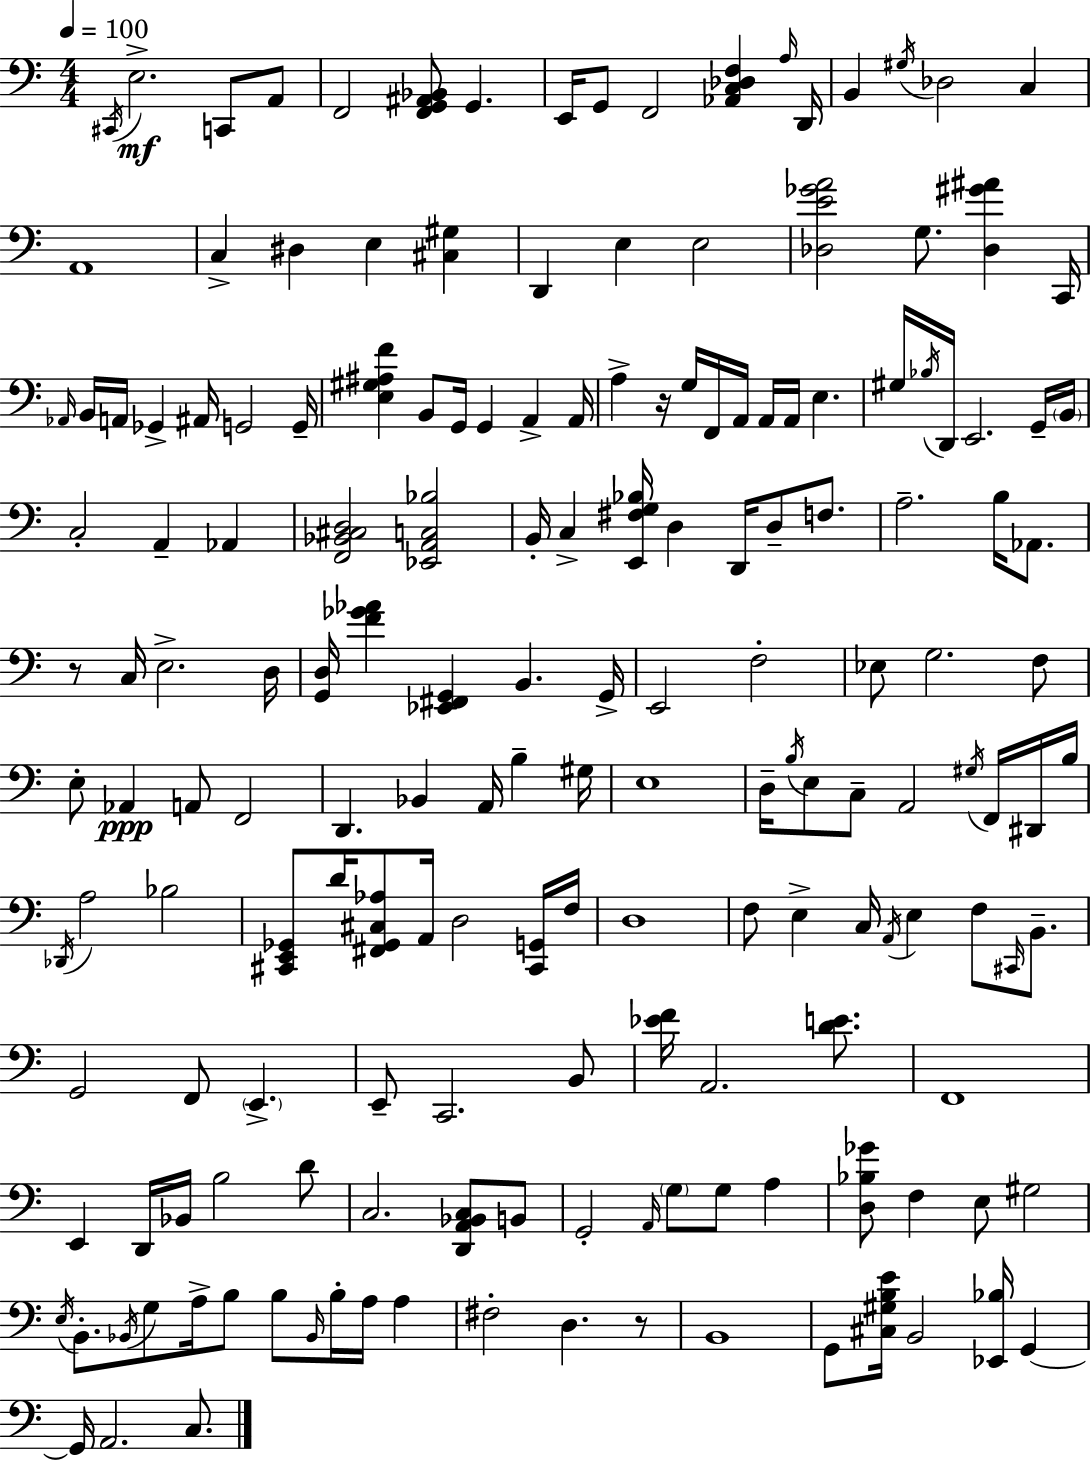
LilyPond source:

{
  \clef bass
  \numericTimeSignature
  \time 4/4
  \key a \minor
  \tempo 4 = 100
  \acciaccatura { cis,16 }\mf e2.-> c,8 a,8 | f,2 <f, g, ais, bes,>8 g,4. | e,16 g,8 f,2 <aes, c des f>4 \grace { a16 } d,16 | b,4 \acciaccatura { gis16 } des2 c4 | \break a,1 | c4-> dis4 e4 <cis gis>4 | d,4 e4 e2 | <des e' ges' a'>2 g8. <des gis' ais'>4 c,16 | \break \grace { aes,16 } b,16 a,16 ges,4-> ais,16 g,2 g,16-- | <e gis ais f'>4 b,8 g,16 g,4 a,4-> a,16 | a4-> r16 g16 f,16 a,16 a,16 a,16 e4. | gis16 \acciaccatura { bes16 } d,16 e,2. g,16-- \parenthesize b,16 | \break c2-. a,4-- aes,4 | <f, bes, cis d>2 <ees, a, c bes>2 | b,16-. c4-> <e, fis g bes>16 d4 d,16 d8-- f8. | a2.-- b16 aes,8. | \break r8 c16 e2.-> d16 | <g, d>16 <f' ges' aes'>4 <ees, fis, g,>4 b,4. g,16-> | e,2 f2-. | ees8 g2. f8 | \break e8-. aes,4\ppp a,8 f,2 | d,4. bes,4 a,16 b4-- gis16 | e1 | d16-- \acciaccatura { b16 } e8 c8-- a,2 \acciaccatura { gis16 } f,16 dis,16 b16 | \break \acciaccatura { des,16 } a2 bes2 | <cis, e, ges,>8 d'16 <fis, ges, cis aes>8 a,16 d2 <cis, g,>16 f16 | d1 | f8 e4-> c16 \acciaccatura { a,16 } e4 f8 \grace { cis,16 } b,8.-- | \break g,2 f,8 \parenthesize e,4.-> | e,8-- c,2. b,8 | <ees' f'>16 a,2. <d' e'>8. | f,1 | \break e,4 d,16 bes,16 b2 d'8 | c2. <d, a, bes, c>8 b,8 | g,2-. \grace { a,16 } \parenthesize g8 g8 a4 | <d bes ges'>8 f4 e8 gis2 | \break \acciaccatura { e16 } b,8.-. \acciaccatura { bes,16 } g8 a16-> b8 b8 \grace { bes,16 } b16-. a16 a4 | fis2-. d4. r8 | b,1 | g,8 <cis gis b e'>16 b,2 <ees, bes>16 g,4~ | \break g,16 a,2. c8. | \bar "|."
}